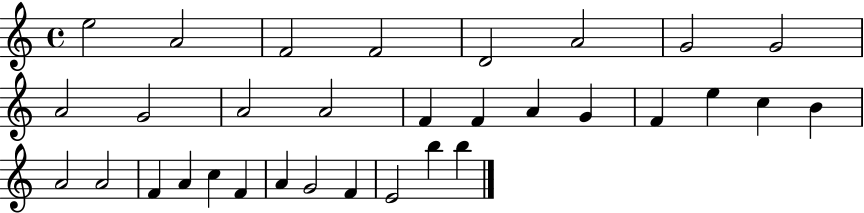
E5/h A4/h F4/h F4/h D4/h A4/h G4/h G4/h A4/h G4/h A4/h A4/h F4/q F4/q A4/q G4/q F4/q E5/q C5/q B4/q A4/h A4/h F4/q A4/q C5/q F4/q A4/q G4/h F4/q E4/h B5/q B5/q